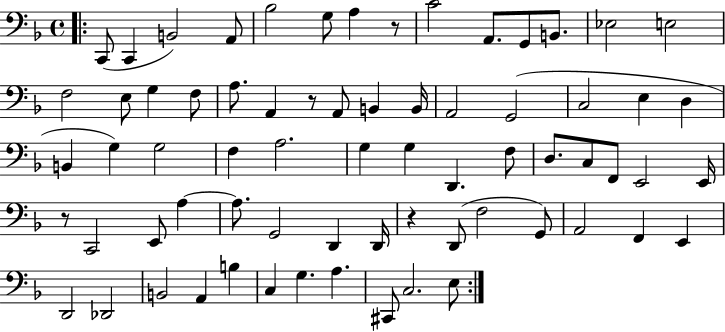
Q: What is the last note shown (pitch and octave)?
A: E3